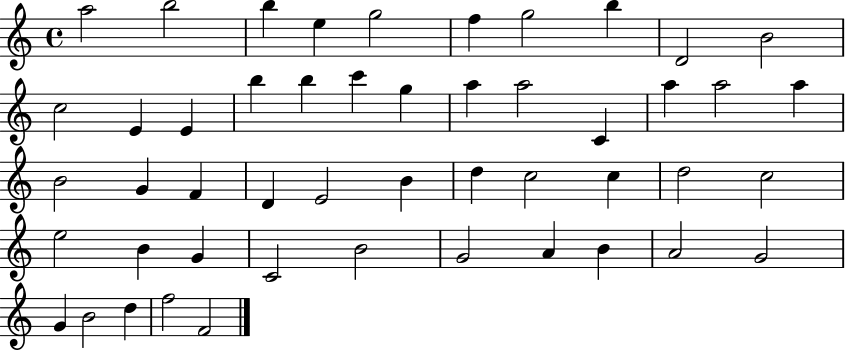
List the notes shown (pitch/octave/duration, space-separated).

A5/h B5/h B5/q E5/q G5/h F5/q G5/h B5/q D4/h B4/h C5/h E4/q E4/q B5/q B5/q C6/q G5/q A5/q A5/h C4/q A5/q A5/h A5/q B4/h G4/q F4/q D4/q E4/h B4/q D5/q C5/h C5/q D5/h C5/h E5/h B4/q G4/q C4/h B4/h G4/h A4/q B4/q A4/h G4/h G4/q B4/h D5/q F5/h F4/h